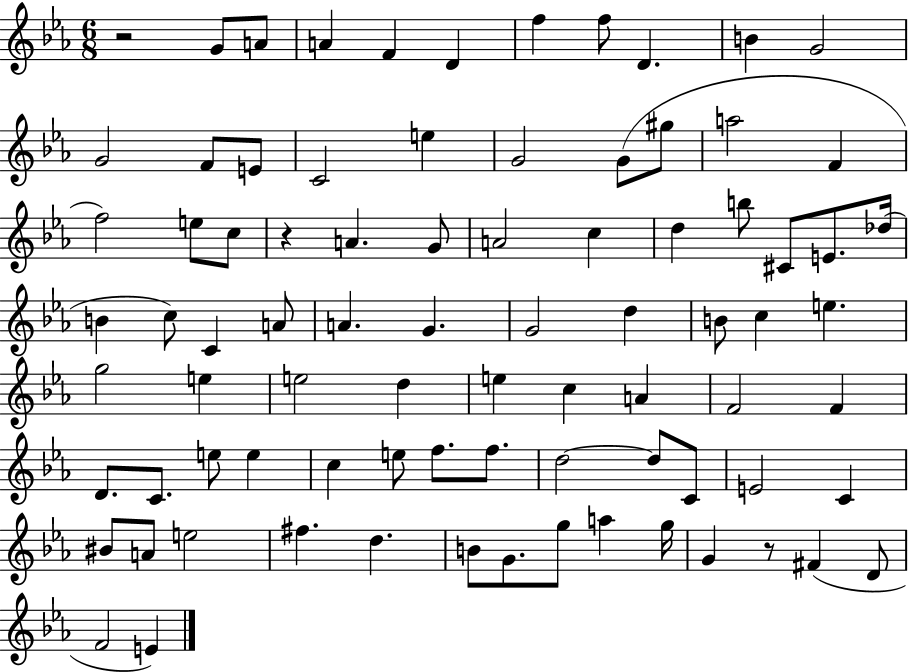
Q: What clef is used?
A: treble